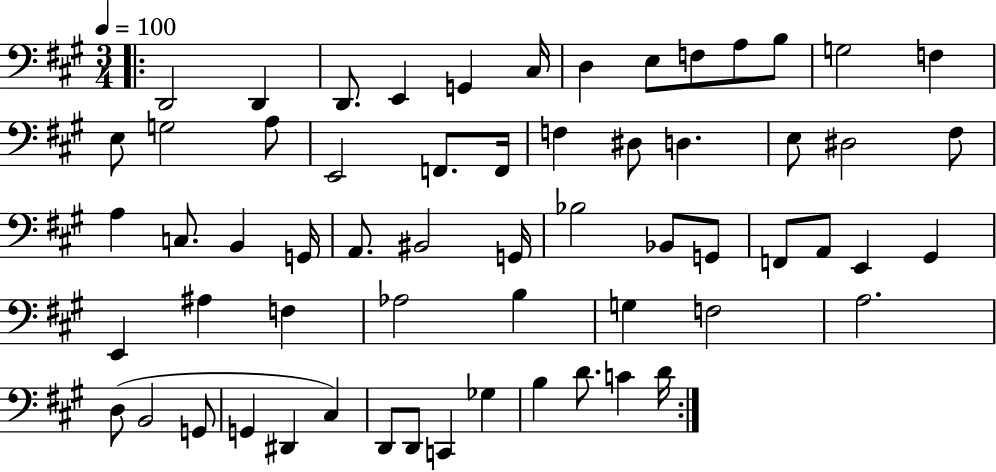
{
  \clef bass
  \numericTimeSignature
  \time 3/4
  \key a \major
  \tempo 4 = 100
  \repeat volta 2 { \bar ".|:" d,2 d,4 | d,8. e,4 g,4 cis16 | d4 e8 f8 a8 b8 | g2 f4 | \break e8 g2 a8 | e,2 f,8. f,16 | f4 dis8 d4. | e8 dis2 fis8 | \break a4 c8. b,4 g,16 | a,8. bis,2 g,16 | bes2 bes,8 g,8 | f,8 a,8 e,4 gis,4 | \break e,4 ais4 f4 | aes2 b4 | g4 f2 | a2. | \break d8( b,2 g,8 | g,4 dis,4 cis4) | d,8 d,8 c,4 ges4 | b4 d'8. c'4 d'16 | \break }
}